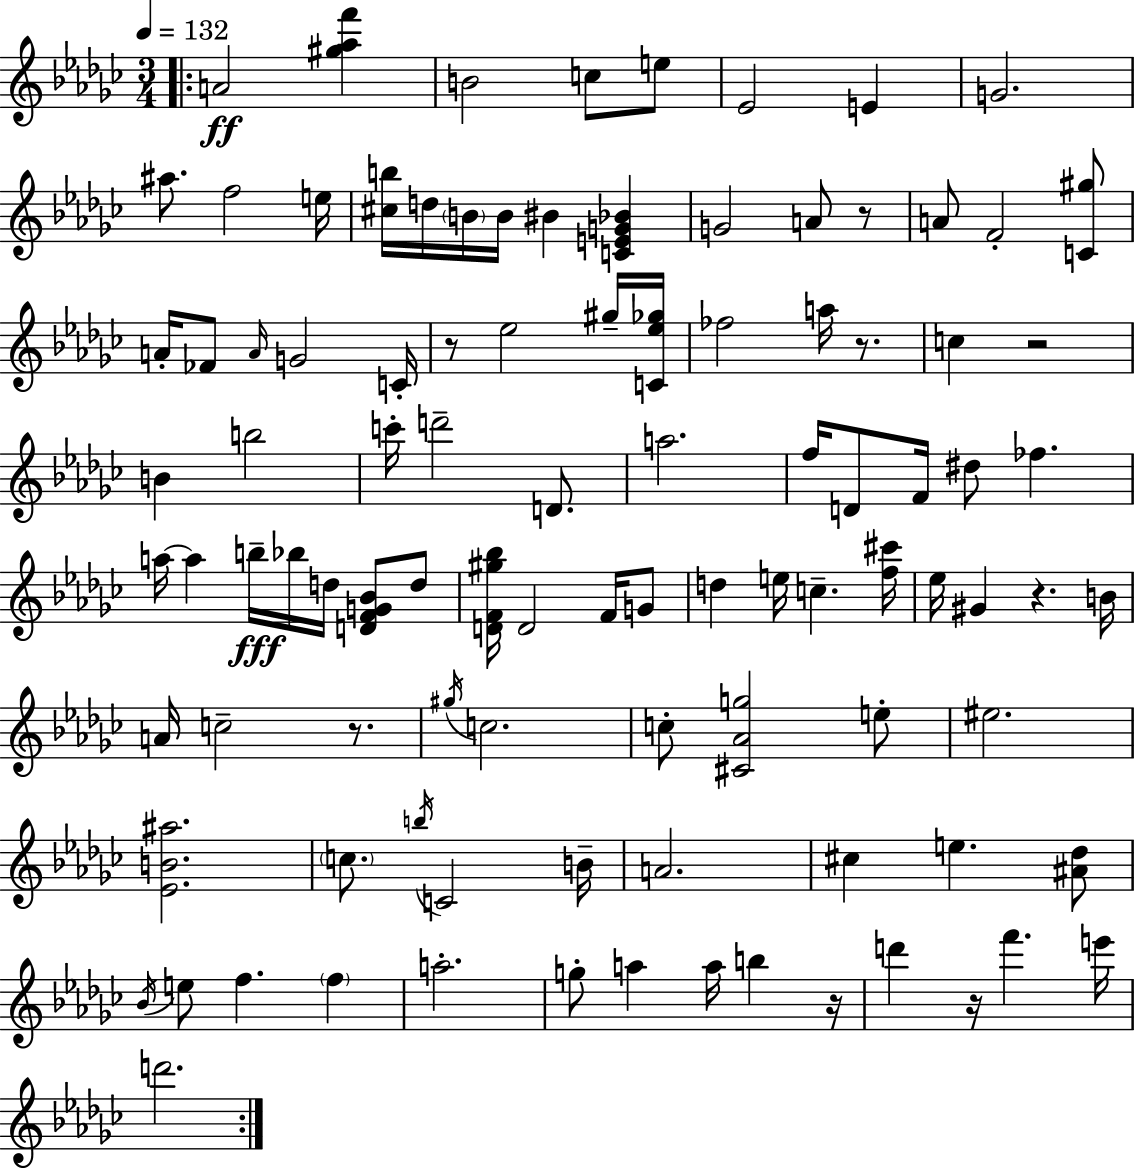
X:1
T:
M:3/4
L:1/8
Q:1/4=132
K:Ebm
|: !ff!=A4 [^g_af']2 | =B4 =c =e | E4 =E2 | =G6 |
^a3/2 f4 =e/2 | [^c=b]/2 =d/2 =B/2 =B/2 ^B2 [=C=E=G_B]2 | =G4 =A z | =A .F4 [=C^g] |
.=A/2 _F {=A/2} =G4 .=C/2 | z e4 !tenuto!^g/2 [=Ce_g]/2 | _f4 =a/2 z3/2 | =c2 z4 |
=B2 =b4 | .=c'/2 !tenuto!=d'4 =D3/2 | =a6 | f/2 =D F/2 ^d _f3 |
=a/2- =a2 !fff!!tenuto!=b/2 _b/2 =d/2 [=DF=G_B] =d | [=DF^gb]/2 =D4 F/2 =G | =d2 =e/2 !tenuto!=c3 [f^c']/2 | e/2 ^G2 z3 =B/2 |
=A/2 !tenuto!=c4 z3/2 | {/^g/2} =c6 | .=c [^CA=g]4 .=e | ^e6 |
[E=B^a]6 | =c3/2 {/=b/2} =C4 !tenuto!=B/2 | =A6 | ^c2 =e3 [^Ad] |
{/B/2} =e f3 f2 | .=a6 | .=g =a2 =a/2 =b2 z/2 | =d'2 z/2 f'3 =e'/2 |
=d'6 :|